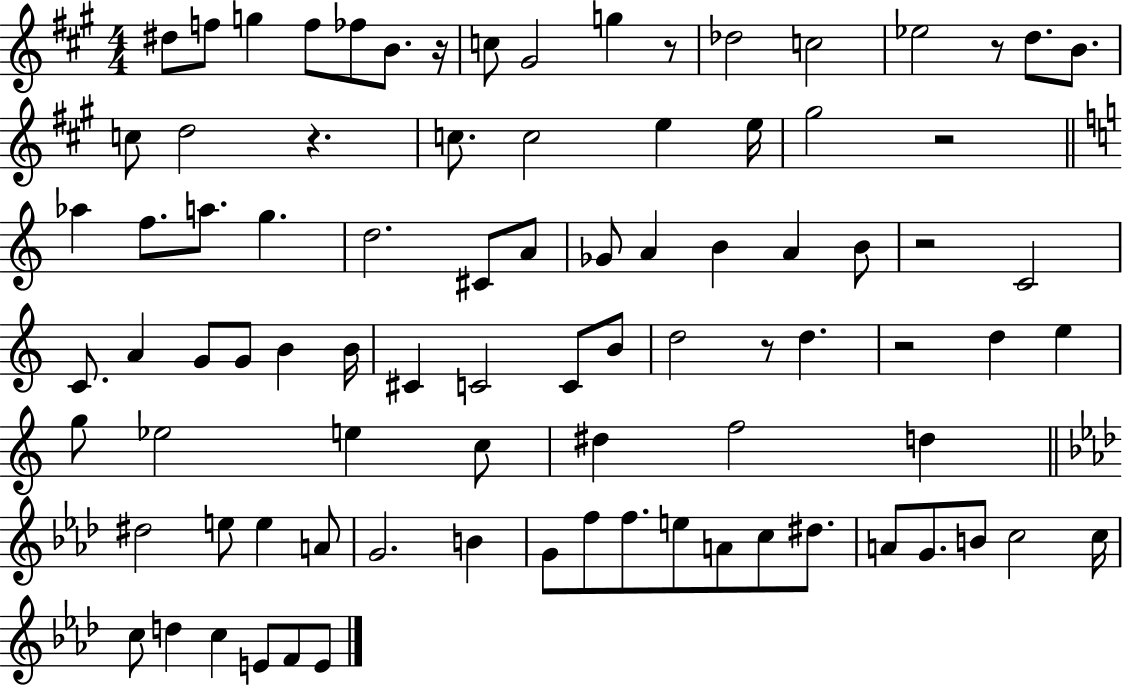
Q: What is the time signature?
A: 4/4